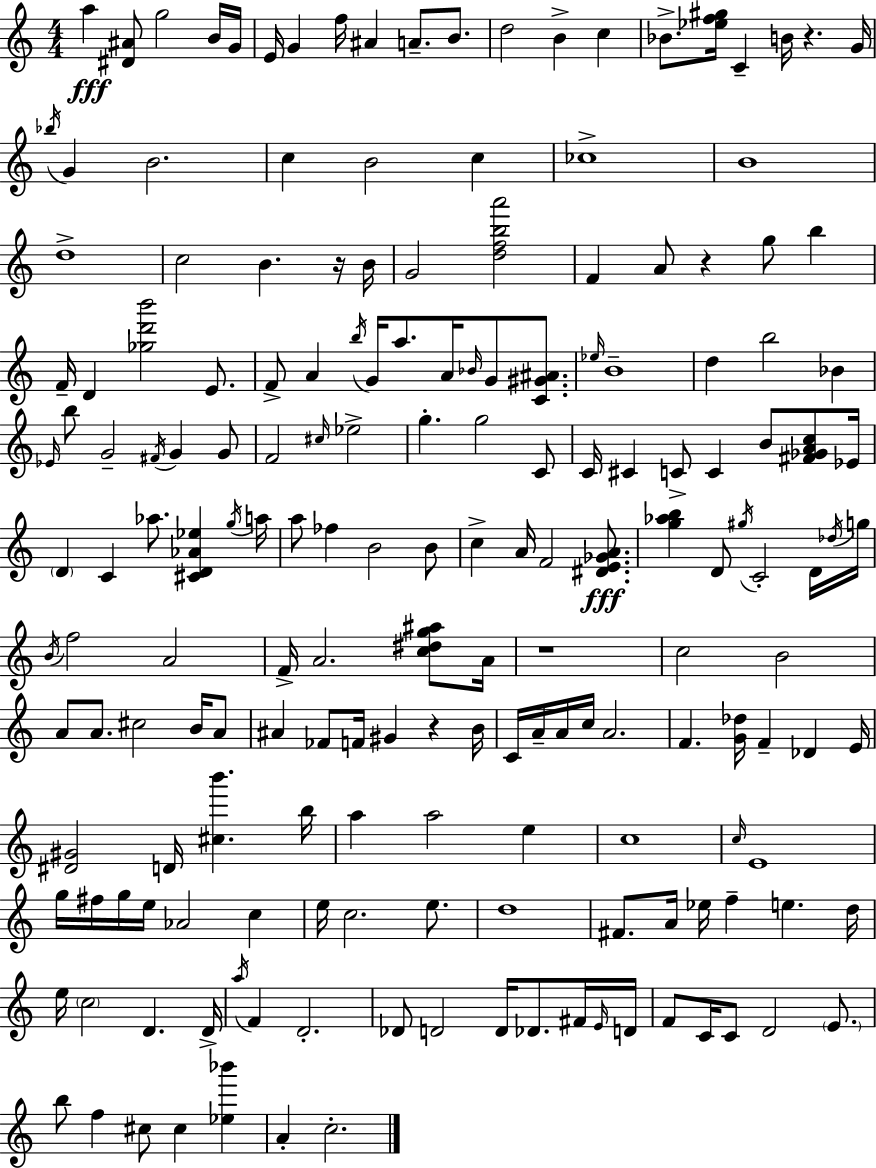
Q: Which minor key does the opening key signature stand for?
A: A minor